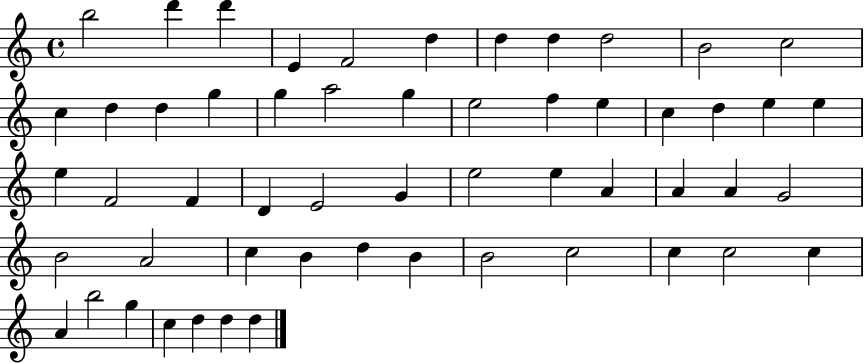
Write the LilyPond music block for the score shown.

{
  \clef treble
  \time 4/4
  \defaultTimeSignature
  \key c \major
  b''2 d'''4 d'''4 | e'4 f'2 d''4 | d''4 d''4 d''2 | b'2 c''2 | \break c''4 d''4 d''4 g''4 | g''4 a''2 g''4 | e''2 f''4 e''4 | c''4 d''4 e''4 e''4 | \break e''4 f'2 f'4 | d'4 e'2 g'4 | e''2 e''4 a'4 | a'4 a'4 g'2 | \break b'2 a'2 | c''4 b'4 d''4 b'4 | b'2 c''2 | c''4 c''2 c''4 | \break a'4 b''2 g''4 | c''4 d''4 d''4 d''4 | \bar "|."
}